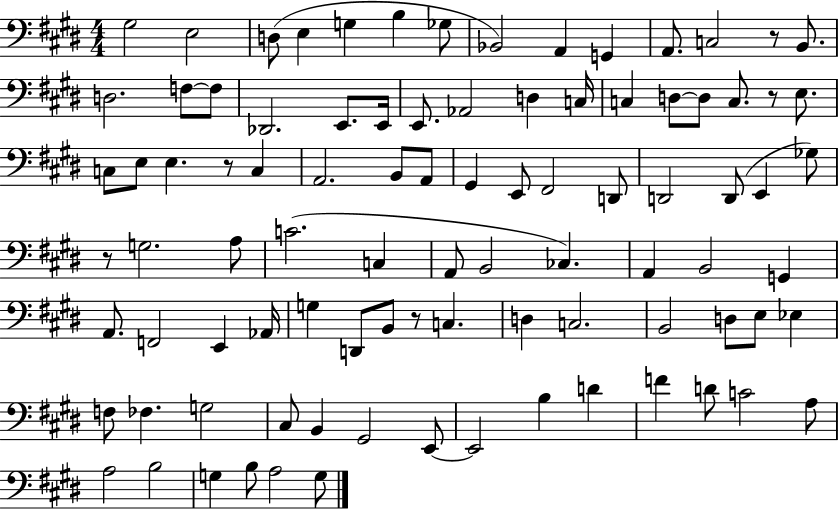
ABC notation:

X:1
T:
M:4/4
L:1/8
K:E clef=bass
G,4 E,4 | (=D, E,2 =G,2 B,2 _G, | _B,,4) A,,2 =G,,2 | A,,3/2 =C,4 z B,,3/2 |
=D,6 =F,- =F, | _D,,6 E,,3/2 E,,/2 | E,,3/2 _A,,4 =D,2 =C,/2 | =C,2 =D,- =D, =C,3/2 z E,3/2 |
=C, E, E,3 z =C,2 | A,,6 B,, A,, | G,,2 E,, F,,4 =D,, | =D,,4 (=D,, E,,2 _G,) |
z =G,6 A, | (=C6 =C,2 | A,, B,,4 _C,3) | A,,2 B,,4 =G,,2 |
A,,3/2 =F,,4 E,,2 _A,,/2 | =G,2 =D,, B,, z =C,3 | =D,2 =C,6 | B,,4 =D, E, _E,2 |
=F, _F,3 =G,4 | C, B,,2 G,,4 E,,- | E,,4 B,2 =D2 | =F2 =D =C4 A, |
A,4 B,4 | =G,2 B, A,4 =G, |]